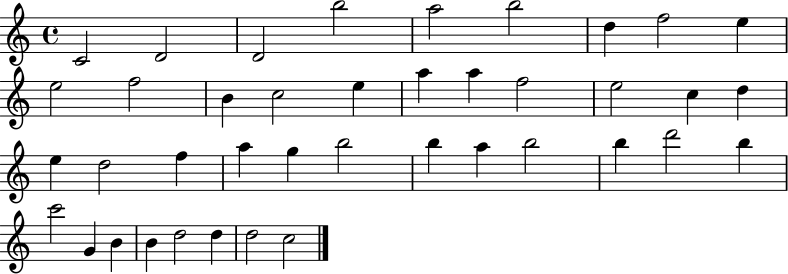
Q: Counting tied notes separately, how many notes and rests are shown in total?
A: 40